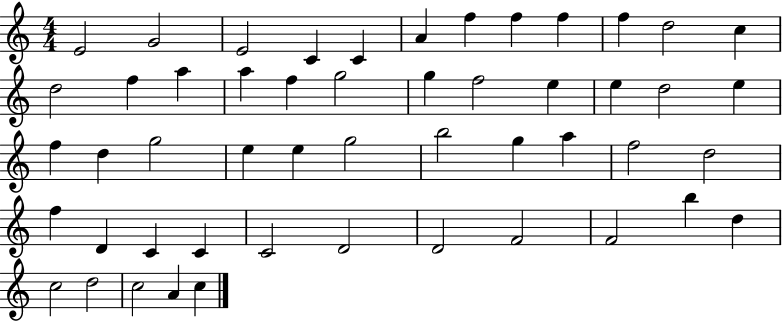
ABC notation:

X:1
T:
M:4/4
L:1/8
K:C
E4 G4 | E4 C2 C2 | A2 f2 f2 f2 | f2 d4 c2 |
d4 f2 a2 | a2 f2 g4 | g2 f4 e2 | e2 d4 e2 |
f2 d2 g4 | e2 e2 g4 | b4 g2 a2 | f4 d4 |
f2 D2 C2 C2 | C4 D4 | D4 F4 | F4 b2 d2 |
c4 d4 | c4 A2 c2 |]